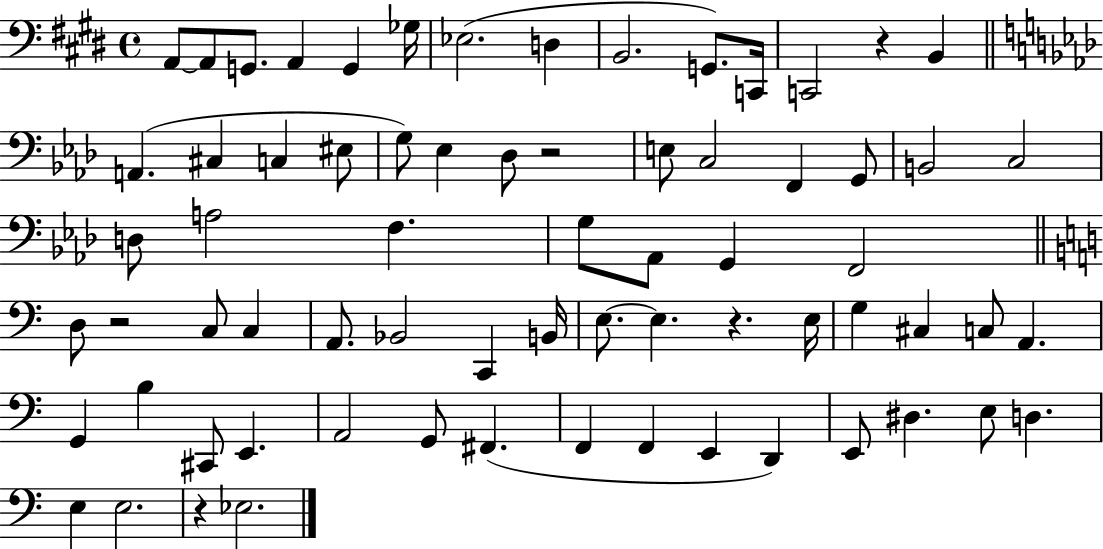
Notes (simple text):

A2/e A2/e G2/e. A2/q G2/q Gb3/s Eb3/h. D3/q B2/h. G2/e. C2/s C2/h R/q B2/q A2/q. C#3/q C3/q E#3/e G3/e Eb3/q Db3/e R/h E3/e C3/h F2/q G2/e B2/h C3/h D3/e A3/h F3/q. G3/e Ab2/e G2/q F2/h D3/e R/h C3/e C3/q A2/e. Bb2/h C2/q B2/s E3/e. E3/q. R/q. E3/s G3/q C#3/q C3/e A2/q. G2/q B3/q C#2/e E2/q. A2/h G2/e F#2/q. F2/q F2/q E2/q D2/q E2/e D#3/q. E3/e D3/q. E3/q E3/h. R/q Eb3/h.